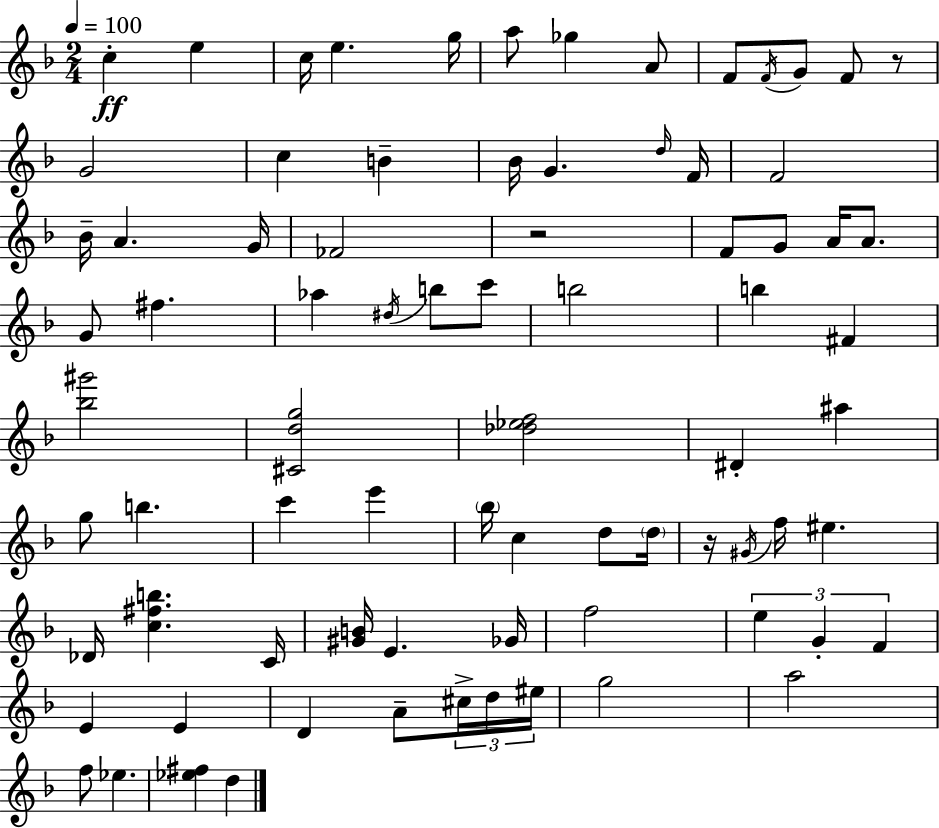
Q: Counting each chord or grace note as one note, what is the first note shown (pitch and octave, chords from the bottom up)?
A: C5